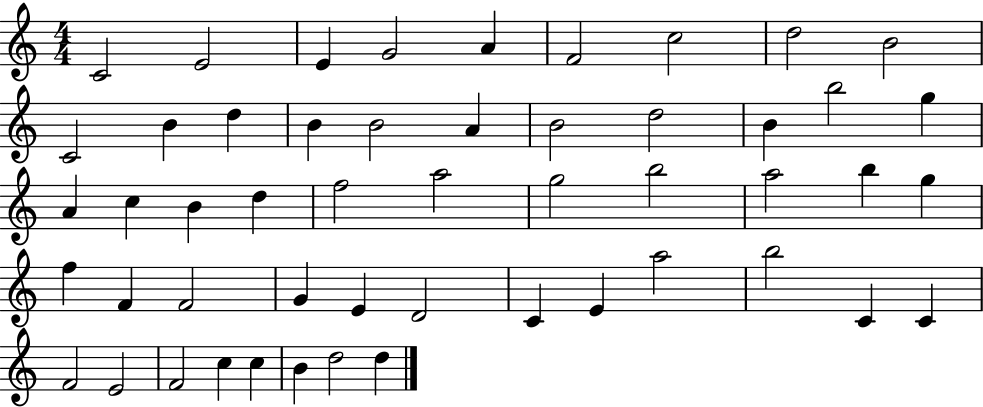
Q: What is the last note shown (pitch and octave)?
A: D5